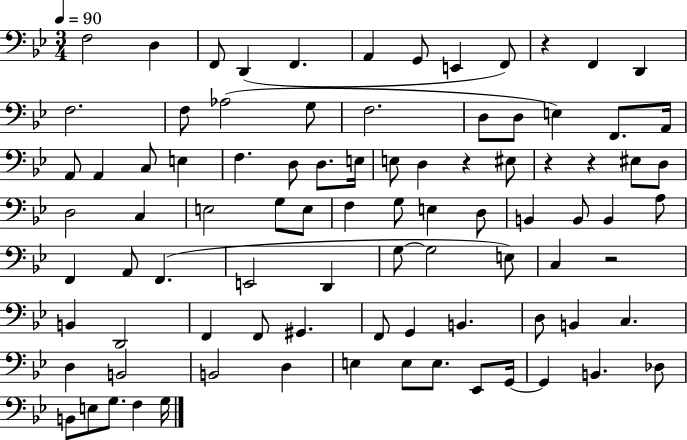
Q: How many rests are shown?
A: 5